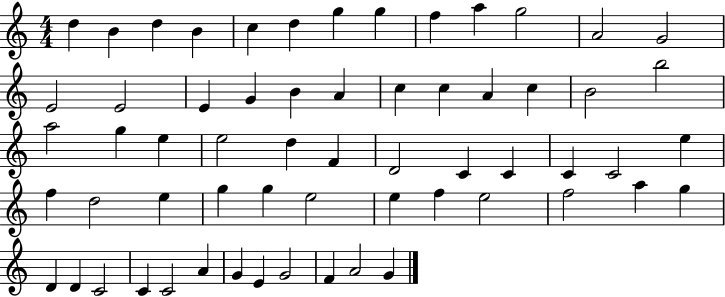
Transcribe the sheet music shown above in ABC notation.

X:1
T:
M:4/4
L:1/8
K:C
d2 B2 d2 B2 | c2 d2 g2 g2 | f2 a2 g4 | A4 G4 |
E4 E4 | E2 G2 B2 A2 | c2 c2 A2 c2 | B4 b4 |
a4 g2 e2 | e4 d2 F2 | D4 C2 C2 | C2 C4 e2 |
f2 d4 e2 | g2 g2 e4 | e2 f2 e4 | f4 a2 g2 |
D2 D2 C4 | C2 C4 A2 | G2 E2 G4 | F2 A4 G2 |]